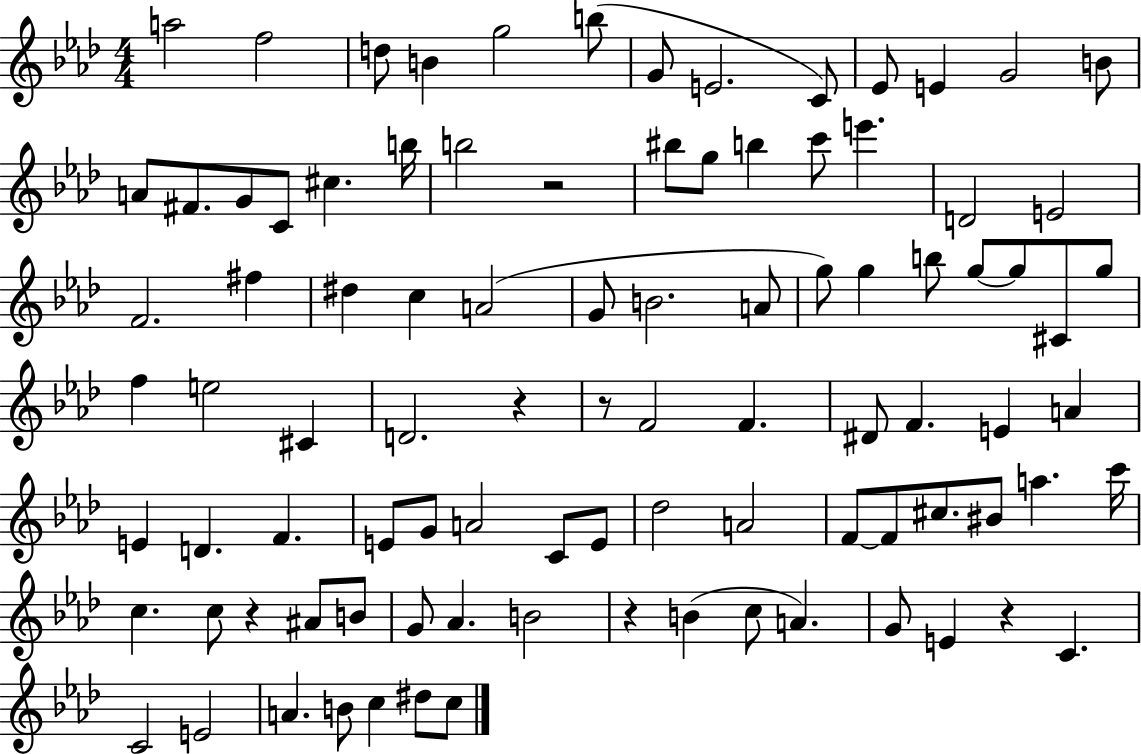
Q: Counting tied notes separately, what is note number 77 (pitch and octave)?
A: C5